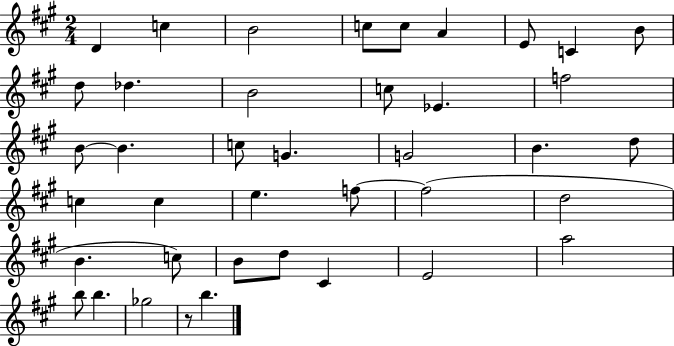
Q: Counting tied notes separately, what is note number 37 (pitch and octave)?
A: B5